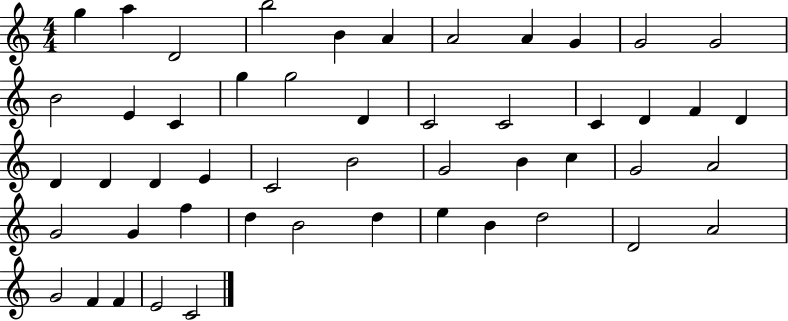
{
  \clef treble
  \numericTimeSignature
  \time 4/4
  \key c \major
  g''4 a''4 d'2 | b''2 b'4 a'4 | a'2 a'4 g'4 | g'2 g'2 | \break b'2 e'4 c'4 | g''4 g''2 d'4 | c'2 c'2 | c'4 d'4 f'4 d'4 | \break d'4 d'4 d'4 e'4 | c'2 b'2 | g'2 b'4 c''4 | g'2 a'2 | \break g'2 g'4 f''4 | d''4 b'2 d''4 | e''4 b'4 d''2 | d'2 a'2 | \break g'2 f'4 f'4 | e'2 c'2 | \bar "|."
}